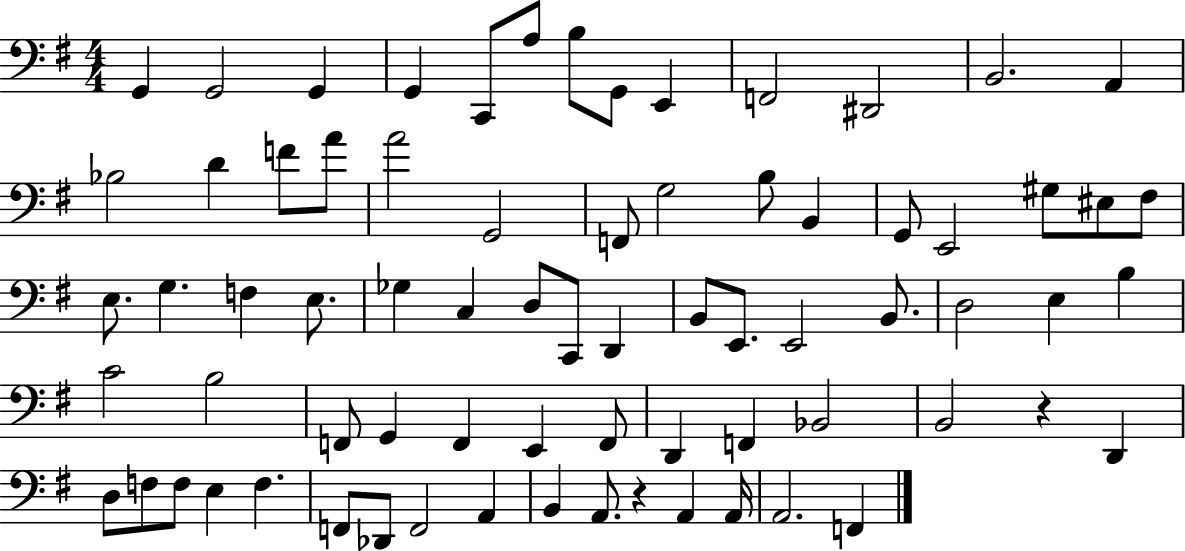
X:1
T:
M:4/4
L:1/8
K:G clef=bass
G,,2 G,,4 G,,2 | G,,2 C,, A, B, G,, E,,2 | =F,,4 ^D,,4 | B,,6 A,,2 |
_B,4 D2 =F A | A4 G,,4 | =F,, G,4 B, B,,2 | G,, E,,4 ^G, ^E, F, |
E,3/2 G,3 =F,2 E,3/2 | _G,2 C,2 D, C,, D,,2 | B,, E,,3/2 E,,4 B,,3/2 | D,4 E,2 B,2 |
C4 B,4 | =F,, G,,2 =F,,2 E,,2 =F,, | D,,2 =F,,2 _B,,4 | B,,4 z2 D,,2 |
D, =F, =F, E,2 =F,3 | =F,, _D,, =F,,4 A,,2 | B,,2 A,,3/2 z2 A,,2 A,,/2 | A,,6 =F,,2 |]